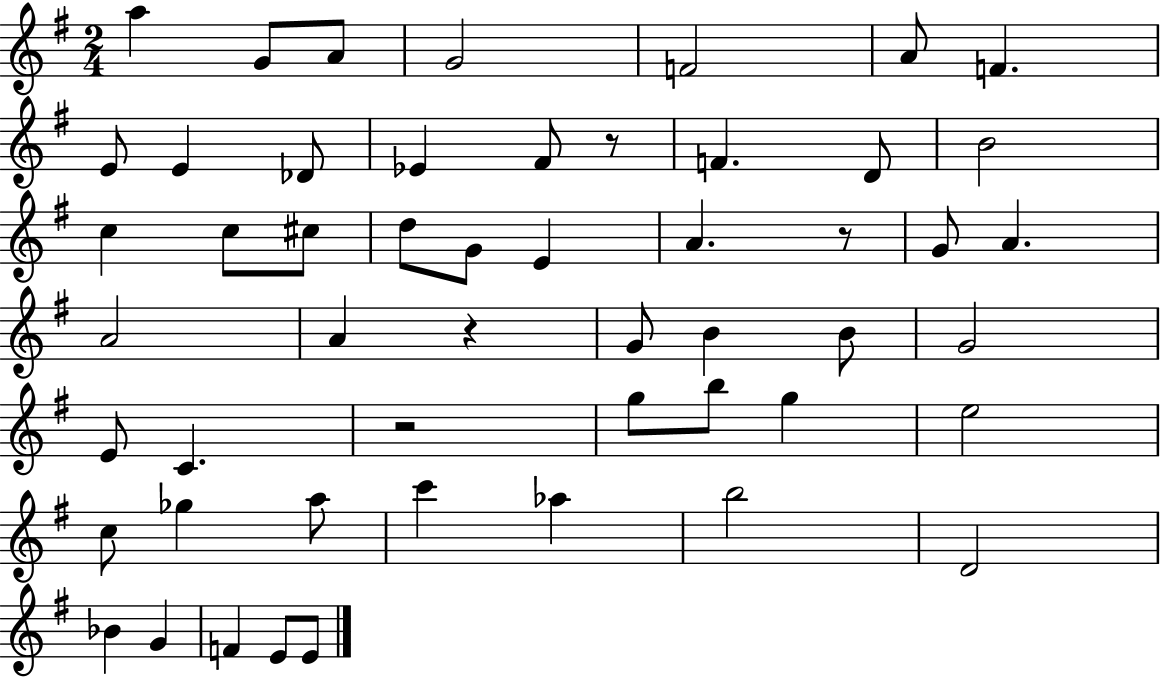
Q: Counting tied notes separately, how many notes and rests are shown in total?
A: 52